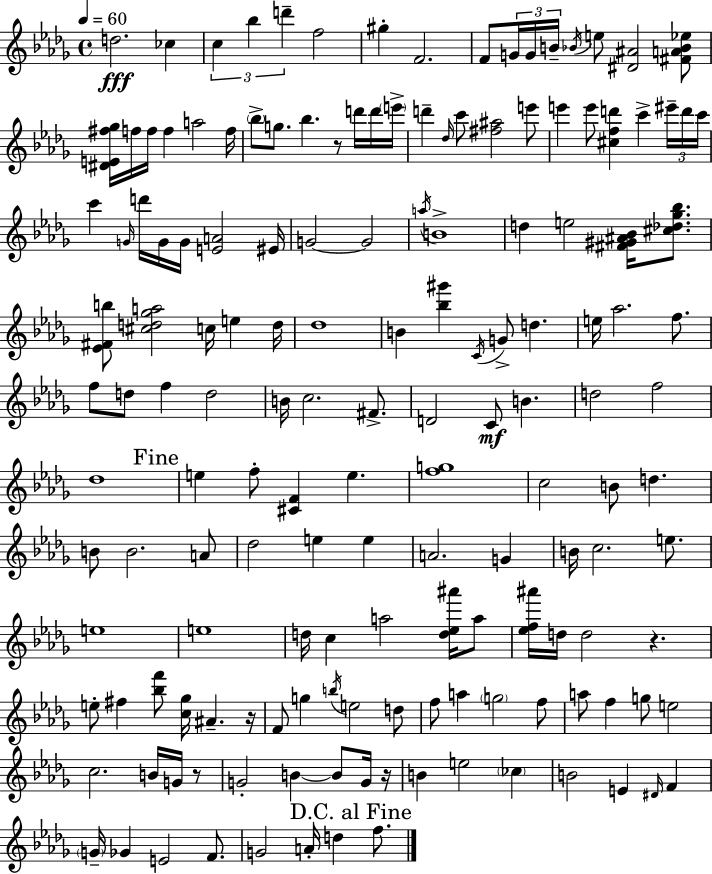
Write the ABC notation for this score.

X:1
T:
M:C
L:1/8
Q:1/4=60
K:Bbm
!fff!=d6 _c2 | (3c2 b2 !tenuto!=d'2 f4 | .^g2 F6 | F (3=G/2 =G/2 !tenuto!=B/2 {/_B/2} =e [^D^A]4 [^F=A_B_e] |
[^D=E^fg]/2 =f/2 =f/2 =f2 =a4 =f/2 | !accent!b =g3/2 b3 z =d'/2 =d'/2 !accent!=e'/2 | !tenuto!=d'2 {_d/2} c' [^f^a]4 =e' | =e'2 =e' [^cf=d']2 !accent!=c'2 (3!tenuto!^e'/2 =d'/2 =c'/2 |
c'2 {=G/2} =d'/2 =G/2 =G/2 [=E=A]4 ^E/2 | =G4- =G4 | {/=a/2} !accent!=B8 | =d2 =e4 [^F^G^AB]/2 [^c_d_gb]3/2 |
[E^F=b] [^c=dg=a]4 =c/2 =e2 =d/2 | d8 | =B2 [_b^g']2 {/C/2} !accent!=G =d3 | =e/2 a6 f3/2 |
f =d f2 =d4 | =B/2 c6 !accent!^F3/2 | =D4 !mf!C =B3 | =d4 f4 |
d8 "^Fine"| =e2 .f [^CF]2 =e3 | [f=g]8 | c4 =B =d3 |
=B =B6 =A | d4 =e2 =e2 | =A6 =G2 | =B/2 c6 =e3/2 |
=e8 | =e8 | =d/2 c2 =a4 [=de^a']/2 =a | [ef^a']/2 =d/2 =d4 z3 |
.=e ^f2 [b=f'] [cg]/2 !tenuto!^A3 z/2 | F =g2 {/=b/2} =e4 =d | f =a2 =g4 f | =a f2 =g =e4 |
c6 =B/2 =G/2 z | .=G4 =B2- =B =G/2 z/2 | =B2 =e4 _c2 | =B4 =E2 {^D/2} F2 |
!tenuto!=G/2 _G2 =E4 F3/2 | =G4 .=A/2 =d2 f3/2 "^D.C. al Fine"|]